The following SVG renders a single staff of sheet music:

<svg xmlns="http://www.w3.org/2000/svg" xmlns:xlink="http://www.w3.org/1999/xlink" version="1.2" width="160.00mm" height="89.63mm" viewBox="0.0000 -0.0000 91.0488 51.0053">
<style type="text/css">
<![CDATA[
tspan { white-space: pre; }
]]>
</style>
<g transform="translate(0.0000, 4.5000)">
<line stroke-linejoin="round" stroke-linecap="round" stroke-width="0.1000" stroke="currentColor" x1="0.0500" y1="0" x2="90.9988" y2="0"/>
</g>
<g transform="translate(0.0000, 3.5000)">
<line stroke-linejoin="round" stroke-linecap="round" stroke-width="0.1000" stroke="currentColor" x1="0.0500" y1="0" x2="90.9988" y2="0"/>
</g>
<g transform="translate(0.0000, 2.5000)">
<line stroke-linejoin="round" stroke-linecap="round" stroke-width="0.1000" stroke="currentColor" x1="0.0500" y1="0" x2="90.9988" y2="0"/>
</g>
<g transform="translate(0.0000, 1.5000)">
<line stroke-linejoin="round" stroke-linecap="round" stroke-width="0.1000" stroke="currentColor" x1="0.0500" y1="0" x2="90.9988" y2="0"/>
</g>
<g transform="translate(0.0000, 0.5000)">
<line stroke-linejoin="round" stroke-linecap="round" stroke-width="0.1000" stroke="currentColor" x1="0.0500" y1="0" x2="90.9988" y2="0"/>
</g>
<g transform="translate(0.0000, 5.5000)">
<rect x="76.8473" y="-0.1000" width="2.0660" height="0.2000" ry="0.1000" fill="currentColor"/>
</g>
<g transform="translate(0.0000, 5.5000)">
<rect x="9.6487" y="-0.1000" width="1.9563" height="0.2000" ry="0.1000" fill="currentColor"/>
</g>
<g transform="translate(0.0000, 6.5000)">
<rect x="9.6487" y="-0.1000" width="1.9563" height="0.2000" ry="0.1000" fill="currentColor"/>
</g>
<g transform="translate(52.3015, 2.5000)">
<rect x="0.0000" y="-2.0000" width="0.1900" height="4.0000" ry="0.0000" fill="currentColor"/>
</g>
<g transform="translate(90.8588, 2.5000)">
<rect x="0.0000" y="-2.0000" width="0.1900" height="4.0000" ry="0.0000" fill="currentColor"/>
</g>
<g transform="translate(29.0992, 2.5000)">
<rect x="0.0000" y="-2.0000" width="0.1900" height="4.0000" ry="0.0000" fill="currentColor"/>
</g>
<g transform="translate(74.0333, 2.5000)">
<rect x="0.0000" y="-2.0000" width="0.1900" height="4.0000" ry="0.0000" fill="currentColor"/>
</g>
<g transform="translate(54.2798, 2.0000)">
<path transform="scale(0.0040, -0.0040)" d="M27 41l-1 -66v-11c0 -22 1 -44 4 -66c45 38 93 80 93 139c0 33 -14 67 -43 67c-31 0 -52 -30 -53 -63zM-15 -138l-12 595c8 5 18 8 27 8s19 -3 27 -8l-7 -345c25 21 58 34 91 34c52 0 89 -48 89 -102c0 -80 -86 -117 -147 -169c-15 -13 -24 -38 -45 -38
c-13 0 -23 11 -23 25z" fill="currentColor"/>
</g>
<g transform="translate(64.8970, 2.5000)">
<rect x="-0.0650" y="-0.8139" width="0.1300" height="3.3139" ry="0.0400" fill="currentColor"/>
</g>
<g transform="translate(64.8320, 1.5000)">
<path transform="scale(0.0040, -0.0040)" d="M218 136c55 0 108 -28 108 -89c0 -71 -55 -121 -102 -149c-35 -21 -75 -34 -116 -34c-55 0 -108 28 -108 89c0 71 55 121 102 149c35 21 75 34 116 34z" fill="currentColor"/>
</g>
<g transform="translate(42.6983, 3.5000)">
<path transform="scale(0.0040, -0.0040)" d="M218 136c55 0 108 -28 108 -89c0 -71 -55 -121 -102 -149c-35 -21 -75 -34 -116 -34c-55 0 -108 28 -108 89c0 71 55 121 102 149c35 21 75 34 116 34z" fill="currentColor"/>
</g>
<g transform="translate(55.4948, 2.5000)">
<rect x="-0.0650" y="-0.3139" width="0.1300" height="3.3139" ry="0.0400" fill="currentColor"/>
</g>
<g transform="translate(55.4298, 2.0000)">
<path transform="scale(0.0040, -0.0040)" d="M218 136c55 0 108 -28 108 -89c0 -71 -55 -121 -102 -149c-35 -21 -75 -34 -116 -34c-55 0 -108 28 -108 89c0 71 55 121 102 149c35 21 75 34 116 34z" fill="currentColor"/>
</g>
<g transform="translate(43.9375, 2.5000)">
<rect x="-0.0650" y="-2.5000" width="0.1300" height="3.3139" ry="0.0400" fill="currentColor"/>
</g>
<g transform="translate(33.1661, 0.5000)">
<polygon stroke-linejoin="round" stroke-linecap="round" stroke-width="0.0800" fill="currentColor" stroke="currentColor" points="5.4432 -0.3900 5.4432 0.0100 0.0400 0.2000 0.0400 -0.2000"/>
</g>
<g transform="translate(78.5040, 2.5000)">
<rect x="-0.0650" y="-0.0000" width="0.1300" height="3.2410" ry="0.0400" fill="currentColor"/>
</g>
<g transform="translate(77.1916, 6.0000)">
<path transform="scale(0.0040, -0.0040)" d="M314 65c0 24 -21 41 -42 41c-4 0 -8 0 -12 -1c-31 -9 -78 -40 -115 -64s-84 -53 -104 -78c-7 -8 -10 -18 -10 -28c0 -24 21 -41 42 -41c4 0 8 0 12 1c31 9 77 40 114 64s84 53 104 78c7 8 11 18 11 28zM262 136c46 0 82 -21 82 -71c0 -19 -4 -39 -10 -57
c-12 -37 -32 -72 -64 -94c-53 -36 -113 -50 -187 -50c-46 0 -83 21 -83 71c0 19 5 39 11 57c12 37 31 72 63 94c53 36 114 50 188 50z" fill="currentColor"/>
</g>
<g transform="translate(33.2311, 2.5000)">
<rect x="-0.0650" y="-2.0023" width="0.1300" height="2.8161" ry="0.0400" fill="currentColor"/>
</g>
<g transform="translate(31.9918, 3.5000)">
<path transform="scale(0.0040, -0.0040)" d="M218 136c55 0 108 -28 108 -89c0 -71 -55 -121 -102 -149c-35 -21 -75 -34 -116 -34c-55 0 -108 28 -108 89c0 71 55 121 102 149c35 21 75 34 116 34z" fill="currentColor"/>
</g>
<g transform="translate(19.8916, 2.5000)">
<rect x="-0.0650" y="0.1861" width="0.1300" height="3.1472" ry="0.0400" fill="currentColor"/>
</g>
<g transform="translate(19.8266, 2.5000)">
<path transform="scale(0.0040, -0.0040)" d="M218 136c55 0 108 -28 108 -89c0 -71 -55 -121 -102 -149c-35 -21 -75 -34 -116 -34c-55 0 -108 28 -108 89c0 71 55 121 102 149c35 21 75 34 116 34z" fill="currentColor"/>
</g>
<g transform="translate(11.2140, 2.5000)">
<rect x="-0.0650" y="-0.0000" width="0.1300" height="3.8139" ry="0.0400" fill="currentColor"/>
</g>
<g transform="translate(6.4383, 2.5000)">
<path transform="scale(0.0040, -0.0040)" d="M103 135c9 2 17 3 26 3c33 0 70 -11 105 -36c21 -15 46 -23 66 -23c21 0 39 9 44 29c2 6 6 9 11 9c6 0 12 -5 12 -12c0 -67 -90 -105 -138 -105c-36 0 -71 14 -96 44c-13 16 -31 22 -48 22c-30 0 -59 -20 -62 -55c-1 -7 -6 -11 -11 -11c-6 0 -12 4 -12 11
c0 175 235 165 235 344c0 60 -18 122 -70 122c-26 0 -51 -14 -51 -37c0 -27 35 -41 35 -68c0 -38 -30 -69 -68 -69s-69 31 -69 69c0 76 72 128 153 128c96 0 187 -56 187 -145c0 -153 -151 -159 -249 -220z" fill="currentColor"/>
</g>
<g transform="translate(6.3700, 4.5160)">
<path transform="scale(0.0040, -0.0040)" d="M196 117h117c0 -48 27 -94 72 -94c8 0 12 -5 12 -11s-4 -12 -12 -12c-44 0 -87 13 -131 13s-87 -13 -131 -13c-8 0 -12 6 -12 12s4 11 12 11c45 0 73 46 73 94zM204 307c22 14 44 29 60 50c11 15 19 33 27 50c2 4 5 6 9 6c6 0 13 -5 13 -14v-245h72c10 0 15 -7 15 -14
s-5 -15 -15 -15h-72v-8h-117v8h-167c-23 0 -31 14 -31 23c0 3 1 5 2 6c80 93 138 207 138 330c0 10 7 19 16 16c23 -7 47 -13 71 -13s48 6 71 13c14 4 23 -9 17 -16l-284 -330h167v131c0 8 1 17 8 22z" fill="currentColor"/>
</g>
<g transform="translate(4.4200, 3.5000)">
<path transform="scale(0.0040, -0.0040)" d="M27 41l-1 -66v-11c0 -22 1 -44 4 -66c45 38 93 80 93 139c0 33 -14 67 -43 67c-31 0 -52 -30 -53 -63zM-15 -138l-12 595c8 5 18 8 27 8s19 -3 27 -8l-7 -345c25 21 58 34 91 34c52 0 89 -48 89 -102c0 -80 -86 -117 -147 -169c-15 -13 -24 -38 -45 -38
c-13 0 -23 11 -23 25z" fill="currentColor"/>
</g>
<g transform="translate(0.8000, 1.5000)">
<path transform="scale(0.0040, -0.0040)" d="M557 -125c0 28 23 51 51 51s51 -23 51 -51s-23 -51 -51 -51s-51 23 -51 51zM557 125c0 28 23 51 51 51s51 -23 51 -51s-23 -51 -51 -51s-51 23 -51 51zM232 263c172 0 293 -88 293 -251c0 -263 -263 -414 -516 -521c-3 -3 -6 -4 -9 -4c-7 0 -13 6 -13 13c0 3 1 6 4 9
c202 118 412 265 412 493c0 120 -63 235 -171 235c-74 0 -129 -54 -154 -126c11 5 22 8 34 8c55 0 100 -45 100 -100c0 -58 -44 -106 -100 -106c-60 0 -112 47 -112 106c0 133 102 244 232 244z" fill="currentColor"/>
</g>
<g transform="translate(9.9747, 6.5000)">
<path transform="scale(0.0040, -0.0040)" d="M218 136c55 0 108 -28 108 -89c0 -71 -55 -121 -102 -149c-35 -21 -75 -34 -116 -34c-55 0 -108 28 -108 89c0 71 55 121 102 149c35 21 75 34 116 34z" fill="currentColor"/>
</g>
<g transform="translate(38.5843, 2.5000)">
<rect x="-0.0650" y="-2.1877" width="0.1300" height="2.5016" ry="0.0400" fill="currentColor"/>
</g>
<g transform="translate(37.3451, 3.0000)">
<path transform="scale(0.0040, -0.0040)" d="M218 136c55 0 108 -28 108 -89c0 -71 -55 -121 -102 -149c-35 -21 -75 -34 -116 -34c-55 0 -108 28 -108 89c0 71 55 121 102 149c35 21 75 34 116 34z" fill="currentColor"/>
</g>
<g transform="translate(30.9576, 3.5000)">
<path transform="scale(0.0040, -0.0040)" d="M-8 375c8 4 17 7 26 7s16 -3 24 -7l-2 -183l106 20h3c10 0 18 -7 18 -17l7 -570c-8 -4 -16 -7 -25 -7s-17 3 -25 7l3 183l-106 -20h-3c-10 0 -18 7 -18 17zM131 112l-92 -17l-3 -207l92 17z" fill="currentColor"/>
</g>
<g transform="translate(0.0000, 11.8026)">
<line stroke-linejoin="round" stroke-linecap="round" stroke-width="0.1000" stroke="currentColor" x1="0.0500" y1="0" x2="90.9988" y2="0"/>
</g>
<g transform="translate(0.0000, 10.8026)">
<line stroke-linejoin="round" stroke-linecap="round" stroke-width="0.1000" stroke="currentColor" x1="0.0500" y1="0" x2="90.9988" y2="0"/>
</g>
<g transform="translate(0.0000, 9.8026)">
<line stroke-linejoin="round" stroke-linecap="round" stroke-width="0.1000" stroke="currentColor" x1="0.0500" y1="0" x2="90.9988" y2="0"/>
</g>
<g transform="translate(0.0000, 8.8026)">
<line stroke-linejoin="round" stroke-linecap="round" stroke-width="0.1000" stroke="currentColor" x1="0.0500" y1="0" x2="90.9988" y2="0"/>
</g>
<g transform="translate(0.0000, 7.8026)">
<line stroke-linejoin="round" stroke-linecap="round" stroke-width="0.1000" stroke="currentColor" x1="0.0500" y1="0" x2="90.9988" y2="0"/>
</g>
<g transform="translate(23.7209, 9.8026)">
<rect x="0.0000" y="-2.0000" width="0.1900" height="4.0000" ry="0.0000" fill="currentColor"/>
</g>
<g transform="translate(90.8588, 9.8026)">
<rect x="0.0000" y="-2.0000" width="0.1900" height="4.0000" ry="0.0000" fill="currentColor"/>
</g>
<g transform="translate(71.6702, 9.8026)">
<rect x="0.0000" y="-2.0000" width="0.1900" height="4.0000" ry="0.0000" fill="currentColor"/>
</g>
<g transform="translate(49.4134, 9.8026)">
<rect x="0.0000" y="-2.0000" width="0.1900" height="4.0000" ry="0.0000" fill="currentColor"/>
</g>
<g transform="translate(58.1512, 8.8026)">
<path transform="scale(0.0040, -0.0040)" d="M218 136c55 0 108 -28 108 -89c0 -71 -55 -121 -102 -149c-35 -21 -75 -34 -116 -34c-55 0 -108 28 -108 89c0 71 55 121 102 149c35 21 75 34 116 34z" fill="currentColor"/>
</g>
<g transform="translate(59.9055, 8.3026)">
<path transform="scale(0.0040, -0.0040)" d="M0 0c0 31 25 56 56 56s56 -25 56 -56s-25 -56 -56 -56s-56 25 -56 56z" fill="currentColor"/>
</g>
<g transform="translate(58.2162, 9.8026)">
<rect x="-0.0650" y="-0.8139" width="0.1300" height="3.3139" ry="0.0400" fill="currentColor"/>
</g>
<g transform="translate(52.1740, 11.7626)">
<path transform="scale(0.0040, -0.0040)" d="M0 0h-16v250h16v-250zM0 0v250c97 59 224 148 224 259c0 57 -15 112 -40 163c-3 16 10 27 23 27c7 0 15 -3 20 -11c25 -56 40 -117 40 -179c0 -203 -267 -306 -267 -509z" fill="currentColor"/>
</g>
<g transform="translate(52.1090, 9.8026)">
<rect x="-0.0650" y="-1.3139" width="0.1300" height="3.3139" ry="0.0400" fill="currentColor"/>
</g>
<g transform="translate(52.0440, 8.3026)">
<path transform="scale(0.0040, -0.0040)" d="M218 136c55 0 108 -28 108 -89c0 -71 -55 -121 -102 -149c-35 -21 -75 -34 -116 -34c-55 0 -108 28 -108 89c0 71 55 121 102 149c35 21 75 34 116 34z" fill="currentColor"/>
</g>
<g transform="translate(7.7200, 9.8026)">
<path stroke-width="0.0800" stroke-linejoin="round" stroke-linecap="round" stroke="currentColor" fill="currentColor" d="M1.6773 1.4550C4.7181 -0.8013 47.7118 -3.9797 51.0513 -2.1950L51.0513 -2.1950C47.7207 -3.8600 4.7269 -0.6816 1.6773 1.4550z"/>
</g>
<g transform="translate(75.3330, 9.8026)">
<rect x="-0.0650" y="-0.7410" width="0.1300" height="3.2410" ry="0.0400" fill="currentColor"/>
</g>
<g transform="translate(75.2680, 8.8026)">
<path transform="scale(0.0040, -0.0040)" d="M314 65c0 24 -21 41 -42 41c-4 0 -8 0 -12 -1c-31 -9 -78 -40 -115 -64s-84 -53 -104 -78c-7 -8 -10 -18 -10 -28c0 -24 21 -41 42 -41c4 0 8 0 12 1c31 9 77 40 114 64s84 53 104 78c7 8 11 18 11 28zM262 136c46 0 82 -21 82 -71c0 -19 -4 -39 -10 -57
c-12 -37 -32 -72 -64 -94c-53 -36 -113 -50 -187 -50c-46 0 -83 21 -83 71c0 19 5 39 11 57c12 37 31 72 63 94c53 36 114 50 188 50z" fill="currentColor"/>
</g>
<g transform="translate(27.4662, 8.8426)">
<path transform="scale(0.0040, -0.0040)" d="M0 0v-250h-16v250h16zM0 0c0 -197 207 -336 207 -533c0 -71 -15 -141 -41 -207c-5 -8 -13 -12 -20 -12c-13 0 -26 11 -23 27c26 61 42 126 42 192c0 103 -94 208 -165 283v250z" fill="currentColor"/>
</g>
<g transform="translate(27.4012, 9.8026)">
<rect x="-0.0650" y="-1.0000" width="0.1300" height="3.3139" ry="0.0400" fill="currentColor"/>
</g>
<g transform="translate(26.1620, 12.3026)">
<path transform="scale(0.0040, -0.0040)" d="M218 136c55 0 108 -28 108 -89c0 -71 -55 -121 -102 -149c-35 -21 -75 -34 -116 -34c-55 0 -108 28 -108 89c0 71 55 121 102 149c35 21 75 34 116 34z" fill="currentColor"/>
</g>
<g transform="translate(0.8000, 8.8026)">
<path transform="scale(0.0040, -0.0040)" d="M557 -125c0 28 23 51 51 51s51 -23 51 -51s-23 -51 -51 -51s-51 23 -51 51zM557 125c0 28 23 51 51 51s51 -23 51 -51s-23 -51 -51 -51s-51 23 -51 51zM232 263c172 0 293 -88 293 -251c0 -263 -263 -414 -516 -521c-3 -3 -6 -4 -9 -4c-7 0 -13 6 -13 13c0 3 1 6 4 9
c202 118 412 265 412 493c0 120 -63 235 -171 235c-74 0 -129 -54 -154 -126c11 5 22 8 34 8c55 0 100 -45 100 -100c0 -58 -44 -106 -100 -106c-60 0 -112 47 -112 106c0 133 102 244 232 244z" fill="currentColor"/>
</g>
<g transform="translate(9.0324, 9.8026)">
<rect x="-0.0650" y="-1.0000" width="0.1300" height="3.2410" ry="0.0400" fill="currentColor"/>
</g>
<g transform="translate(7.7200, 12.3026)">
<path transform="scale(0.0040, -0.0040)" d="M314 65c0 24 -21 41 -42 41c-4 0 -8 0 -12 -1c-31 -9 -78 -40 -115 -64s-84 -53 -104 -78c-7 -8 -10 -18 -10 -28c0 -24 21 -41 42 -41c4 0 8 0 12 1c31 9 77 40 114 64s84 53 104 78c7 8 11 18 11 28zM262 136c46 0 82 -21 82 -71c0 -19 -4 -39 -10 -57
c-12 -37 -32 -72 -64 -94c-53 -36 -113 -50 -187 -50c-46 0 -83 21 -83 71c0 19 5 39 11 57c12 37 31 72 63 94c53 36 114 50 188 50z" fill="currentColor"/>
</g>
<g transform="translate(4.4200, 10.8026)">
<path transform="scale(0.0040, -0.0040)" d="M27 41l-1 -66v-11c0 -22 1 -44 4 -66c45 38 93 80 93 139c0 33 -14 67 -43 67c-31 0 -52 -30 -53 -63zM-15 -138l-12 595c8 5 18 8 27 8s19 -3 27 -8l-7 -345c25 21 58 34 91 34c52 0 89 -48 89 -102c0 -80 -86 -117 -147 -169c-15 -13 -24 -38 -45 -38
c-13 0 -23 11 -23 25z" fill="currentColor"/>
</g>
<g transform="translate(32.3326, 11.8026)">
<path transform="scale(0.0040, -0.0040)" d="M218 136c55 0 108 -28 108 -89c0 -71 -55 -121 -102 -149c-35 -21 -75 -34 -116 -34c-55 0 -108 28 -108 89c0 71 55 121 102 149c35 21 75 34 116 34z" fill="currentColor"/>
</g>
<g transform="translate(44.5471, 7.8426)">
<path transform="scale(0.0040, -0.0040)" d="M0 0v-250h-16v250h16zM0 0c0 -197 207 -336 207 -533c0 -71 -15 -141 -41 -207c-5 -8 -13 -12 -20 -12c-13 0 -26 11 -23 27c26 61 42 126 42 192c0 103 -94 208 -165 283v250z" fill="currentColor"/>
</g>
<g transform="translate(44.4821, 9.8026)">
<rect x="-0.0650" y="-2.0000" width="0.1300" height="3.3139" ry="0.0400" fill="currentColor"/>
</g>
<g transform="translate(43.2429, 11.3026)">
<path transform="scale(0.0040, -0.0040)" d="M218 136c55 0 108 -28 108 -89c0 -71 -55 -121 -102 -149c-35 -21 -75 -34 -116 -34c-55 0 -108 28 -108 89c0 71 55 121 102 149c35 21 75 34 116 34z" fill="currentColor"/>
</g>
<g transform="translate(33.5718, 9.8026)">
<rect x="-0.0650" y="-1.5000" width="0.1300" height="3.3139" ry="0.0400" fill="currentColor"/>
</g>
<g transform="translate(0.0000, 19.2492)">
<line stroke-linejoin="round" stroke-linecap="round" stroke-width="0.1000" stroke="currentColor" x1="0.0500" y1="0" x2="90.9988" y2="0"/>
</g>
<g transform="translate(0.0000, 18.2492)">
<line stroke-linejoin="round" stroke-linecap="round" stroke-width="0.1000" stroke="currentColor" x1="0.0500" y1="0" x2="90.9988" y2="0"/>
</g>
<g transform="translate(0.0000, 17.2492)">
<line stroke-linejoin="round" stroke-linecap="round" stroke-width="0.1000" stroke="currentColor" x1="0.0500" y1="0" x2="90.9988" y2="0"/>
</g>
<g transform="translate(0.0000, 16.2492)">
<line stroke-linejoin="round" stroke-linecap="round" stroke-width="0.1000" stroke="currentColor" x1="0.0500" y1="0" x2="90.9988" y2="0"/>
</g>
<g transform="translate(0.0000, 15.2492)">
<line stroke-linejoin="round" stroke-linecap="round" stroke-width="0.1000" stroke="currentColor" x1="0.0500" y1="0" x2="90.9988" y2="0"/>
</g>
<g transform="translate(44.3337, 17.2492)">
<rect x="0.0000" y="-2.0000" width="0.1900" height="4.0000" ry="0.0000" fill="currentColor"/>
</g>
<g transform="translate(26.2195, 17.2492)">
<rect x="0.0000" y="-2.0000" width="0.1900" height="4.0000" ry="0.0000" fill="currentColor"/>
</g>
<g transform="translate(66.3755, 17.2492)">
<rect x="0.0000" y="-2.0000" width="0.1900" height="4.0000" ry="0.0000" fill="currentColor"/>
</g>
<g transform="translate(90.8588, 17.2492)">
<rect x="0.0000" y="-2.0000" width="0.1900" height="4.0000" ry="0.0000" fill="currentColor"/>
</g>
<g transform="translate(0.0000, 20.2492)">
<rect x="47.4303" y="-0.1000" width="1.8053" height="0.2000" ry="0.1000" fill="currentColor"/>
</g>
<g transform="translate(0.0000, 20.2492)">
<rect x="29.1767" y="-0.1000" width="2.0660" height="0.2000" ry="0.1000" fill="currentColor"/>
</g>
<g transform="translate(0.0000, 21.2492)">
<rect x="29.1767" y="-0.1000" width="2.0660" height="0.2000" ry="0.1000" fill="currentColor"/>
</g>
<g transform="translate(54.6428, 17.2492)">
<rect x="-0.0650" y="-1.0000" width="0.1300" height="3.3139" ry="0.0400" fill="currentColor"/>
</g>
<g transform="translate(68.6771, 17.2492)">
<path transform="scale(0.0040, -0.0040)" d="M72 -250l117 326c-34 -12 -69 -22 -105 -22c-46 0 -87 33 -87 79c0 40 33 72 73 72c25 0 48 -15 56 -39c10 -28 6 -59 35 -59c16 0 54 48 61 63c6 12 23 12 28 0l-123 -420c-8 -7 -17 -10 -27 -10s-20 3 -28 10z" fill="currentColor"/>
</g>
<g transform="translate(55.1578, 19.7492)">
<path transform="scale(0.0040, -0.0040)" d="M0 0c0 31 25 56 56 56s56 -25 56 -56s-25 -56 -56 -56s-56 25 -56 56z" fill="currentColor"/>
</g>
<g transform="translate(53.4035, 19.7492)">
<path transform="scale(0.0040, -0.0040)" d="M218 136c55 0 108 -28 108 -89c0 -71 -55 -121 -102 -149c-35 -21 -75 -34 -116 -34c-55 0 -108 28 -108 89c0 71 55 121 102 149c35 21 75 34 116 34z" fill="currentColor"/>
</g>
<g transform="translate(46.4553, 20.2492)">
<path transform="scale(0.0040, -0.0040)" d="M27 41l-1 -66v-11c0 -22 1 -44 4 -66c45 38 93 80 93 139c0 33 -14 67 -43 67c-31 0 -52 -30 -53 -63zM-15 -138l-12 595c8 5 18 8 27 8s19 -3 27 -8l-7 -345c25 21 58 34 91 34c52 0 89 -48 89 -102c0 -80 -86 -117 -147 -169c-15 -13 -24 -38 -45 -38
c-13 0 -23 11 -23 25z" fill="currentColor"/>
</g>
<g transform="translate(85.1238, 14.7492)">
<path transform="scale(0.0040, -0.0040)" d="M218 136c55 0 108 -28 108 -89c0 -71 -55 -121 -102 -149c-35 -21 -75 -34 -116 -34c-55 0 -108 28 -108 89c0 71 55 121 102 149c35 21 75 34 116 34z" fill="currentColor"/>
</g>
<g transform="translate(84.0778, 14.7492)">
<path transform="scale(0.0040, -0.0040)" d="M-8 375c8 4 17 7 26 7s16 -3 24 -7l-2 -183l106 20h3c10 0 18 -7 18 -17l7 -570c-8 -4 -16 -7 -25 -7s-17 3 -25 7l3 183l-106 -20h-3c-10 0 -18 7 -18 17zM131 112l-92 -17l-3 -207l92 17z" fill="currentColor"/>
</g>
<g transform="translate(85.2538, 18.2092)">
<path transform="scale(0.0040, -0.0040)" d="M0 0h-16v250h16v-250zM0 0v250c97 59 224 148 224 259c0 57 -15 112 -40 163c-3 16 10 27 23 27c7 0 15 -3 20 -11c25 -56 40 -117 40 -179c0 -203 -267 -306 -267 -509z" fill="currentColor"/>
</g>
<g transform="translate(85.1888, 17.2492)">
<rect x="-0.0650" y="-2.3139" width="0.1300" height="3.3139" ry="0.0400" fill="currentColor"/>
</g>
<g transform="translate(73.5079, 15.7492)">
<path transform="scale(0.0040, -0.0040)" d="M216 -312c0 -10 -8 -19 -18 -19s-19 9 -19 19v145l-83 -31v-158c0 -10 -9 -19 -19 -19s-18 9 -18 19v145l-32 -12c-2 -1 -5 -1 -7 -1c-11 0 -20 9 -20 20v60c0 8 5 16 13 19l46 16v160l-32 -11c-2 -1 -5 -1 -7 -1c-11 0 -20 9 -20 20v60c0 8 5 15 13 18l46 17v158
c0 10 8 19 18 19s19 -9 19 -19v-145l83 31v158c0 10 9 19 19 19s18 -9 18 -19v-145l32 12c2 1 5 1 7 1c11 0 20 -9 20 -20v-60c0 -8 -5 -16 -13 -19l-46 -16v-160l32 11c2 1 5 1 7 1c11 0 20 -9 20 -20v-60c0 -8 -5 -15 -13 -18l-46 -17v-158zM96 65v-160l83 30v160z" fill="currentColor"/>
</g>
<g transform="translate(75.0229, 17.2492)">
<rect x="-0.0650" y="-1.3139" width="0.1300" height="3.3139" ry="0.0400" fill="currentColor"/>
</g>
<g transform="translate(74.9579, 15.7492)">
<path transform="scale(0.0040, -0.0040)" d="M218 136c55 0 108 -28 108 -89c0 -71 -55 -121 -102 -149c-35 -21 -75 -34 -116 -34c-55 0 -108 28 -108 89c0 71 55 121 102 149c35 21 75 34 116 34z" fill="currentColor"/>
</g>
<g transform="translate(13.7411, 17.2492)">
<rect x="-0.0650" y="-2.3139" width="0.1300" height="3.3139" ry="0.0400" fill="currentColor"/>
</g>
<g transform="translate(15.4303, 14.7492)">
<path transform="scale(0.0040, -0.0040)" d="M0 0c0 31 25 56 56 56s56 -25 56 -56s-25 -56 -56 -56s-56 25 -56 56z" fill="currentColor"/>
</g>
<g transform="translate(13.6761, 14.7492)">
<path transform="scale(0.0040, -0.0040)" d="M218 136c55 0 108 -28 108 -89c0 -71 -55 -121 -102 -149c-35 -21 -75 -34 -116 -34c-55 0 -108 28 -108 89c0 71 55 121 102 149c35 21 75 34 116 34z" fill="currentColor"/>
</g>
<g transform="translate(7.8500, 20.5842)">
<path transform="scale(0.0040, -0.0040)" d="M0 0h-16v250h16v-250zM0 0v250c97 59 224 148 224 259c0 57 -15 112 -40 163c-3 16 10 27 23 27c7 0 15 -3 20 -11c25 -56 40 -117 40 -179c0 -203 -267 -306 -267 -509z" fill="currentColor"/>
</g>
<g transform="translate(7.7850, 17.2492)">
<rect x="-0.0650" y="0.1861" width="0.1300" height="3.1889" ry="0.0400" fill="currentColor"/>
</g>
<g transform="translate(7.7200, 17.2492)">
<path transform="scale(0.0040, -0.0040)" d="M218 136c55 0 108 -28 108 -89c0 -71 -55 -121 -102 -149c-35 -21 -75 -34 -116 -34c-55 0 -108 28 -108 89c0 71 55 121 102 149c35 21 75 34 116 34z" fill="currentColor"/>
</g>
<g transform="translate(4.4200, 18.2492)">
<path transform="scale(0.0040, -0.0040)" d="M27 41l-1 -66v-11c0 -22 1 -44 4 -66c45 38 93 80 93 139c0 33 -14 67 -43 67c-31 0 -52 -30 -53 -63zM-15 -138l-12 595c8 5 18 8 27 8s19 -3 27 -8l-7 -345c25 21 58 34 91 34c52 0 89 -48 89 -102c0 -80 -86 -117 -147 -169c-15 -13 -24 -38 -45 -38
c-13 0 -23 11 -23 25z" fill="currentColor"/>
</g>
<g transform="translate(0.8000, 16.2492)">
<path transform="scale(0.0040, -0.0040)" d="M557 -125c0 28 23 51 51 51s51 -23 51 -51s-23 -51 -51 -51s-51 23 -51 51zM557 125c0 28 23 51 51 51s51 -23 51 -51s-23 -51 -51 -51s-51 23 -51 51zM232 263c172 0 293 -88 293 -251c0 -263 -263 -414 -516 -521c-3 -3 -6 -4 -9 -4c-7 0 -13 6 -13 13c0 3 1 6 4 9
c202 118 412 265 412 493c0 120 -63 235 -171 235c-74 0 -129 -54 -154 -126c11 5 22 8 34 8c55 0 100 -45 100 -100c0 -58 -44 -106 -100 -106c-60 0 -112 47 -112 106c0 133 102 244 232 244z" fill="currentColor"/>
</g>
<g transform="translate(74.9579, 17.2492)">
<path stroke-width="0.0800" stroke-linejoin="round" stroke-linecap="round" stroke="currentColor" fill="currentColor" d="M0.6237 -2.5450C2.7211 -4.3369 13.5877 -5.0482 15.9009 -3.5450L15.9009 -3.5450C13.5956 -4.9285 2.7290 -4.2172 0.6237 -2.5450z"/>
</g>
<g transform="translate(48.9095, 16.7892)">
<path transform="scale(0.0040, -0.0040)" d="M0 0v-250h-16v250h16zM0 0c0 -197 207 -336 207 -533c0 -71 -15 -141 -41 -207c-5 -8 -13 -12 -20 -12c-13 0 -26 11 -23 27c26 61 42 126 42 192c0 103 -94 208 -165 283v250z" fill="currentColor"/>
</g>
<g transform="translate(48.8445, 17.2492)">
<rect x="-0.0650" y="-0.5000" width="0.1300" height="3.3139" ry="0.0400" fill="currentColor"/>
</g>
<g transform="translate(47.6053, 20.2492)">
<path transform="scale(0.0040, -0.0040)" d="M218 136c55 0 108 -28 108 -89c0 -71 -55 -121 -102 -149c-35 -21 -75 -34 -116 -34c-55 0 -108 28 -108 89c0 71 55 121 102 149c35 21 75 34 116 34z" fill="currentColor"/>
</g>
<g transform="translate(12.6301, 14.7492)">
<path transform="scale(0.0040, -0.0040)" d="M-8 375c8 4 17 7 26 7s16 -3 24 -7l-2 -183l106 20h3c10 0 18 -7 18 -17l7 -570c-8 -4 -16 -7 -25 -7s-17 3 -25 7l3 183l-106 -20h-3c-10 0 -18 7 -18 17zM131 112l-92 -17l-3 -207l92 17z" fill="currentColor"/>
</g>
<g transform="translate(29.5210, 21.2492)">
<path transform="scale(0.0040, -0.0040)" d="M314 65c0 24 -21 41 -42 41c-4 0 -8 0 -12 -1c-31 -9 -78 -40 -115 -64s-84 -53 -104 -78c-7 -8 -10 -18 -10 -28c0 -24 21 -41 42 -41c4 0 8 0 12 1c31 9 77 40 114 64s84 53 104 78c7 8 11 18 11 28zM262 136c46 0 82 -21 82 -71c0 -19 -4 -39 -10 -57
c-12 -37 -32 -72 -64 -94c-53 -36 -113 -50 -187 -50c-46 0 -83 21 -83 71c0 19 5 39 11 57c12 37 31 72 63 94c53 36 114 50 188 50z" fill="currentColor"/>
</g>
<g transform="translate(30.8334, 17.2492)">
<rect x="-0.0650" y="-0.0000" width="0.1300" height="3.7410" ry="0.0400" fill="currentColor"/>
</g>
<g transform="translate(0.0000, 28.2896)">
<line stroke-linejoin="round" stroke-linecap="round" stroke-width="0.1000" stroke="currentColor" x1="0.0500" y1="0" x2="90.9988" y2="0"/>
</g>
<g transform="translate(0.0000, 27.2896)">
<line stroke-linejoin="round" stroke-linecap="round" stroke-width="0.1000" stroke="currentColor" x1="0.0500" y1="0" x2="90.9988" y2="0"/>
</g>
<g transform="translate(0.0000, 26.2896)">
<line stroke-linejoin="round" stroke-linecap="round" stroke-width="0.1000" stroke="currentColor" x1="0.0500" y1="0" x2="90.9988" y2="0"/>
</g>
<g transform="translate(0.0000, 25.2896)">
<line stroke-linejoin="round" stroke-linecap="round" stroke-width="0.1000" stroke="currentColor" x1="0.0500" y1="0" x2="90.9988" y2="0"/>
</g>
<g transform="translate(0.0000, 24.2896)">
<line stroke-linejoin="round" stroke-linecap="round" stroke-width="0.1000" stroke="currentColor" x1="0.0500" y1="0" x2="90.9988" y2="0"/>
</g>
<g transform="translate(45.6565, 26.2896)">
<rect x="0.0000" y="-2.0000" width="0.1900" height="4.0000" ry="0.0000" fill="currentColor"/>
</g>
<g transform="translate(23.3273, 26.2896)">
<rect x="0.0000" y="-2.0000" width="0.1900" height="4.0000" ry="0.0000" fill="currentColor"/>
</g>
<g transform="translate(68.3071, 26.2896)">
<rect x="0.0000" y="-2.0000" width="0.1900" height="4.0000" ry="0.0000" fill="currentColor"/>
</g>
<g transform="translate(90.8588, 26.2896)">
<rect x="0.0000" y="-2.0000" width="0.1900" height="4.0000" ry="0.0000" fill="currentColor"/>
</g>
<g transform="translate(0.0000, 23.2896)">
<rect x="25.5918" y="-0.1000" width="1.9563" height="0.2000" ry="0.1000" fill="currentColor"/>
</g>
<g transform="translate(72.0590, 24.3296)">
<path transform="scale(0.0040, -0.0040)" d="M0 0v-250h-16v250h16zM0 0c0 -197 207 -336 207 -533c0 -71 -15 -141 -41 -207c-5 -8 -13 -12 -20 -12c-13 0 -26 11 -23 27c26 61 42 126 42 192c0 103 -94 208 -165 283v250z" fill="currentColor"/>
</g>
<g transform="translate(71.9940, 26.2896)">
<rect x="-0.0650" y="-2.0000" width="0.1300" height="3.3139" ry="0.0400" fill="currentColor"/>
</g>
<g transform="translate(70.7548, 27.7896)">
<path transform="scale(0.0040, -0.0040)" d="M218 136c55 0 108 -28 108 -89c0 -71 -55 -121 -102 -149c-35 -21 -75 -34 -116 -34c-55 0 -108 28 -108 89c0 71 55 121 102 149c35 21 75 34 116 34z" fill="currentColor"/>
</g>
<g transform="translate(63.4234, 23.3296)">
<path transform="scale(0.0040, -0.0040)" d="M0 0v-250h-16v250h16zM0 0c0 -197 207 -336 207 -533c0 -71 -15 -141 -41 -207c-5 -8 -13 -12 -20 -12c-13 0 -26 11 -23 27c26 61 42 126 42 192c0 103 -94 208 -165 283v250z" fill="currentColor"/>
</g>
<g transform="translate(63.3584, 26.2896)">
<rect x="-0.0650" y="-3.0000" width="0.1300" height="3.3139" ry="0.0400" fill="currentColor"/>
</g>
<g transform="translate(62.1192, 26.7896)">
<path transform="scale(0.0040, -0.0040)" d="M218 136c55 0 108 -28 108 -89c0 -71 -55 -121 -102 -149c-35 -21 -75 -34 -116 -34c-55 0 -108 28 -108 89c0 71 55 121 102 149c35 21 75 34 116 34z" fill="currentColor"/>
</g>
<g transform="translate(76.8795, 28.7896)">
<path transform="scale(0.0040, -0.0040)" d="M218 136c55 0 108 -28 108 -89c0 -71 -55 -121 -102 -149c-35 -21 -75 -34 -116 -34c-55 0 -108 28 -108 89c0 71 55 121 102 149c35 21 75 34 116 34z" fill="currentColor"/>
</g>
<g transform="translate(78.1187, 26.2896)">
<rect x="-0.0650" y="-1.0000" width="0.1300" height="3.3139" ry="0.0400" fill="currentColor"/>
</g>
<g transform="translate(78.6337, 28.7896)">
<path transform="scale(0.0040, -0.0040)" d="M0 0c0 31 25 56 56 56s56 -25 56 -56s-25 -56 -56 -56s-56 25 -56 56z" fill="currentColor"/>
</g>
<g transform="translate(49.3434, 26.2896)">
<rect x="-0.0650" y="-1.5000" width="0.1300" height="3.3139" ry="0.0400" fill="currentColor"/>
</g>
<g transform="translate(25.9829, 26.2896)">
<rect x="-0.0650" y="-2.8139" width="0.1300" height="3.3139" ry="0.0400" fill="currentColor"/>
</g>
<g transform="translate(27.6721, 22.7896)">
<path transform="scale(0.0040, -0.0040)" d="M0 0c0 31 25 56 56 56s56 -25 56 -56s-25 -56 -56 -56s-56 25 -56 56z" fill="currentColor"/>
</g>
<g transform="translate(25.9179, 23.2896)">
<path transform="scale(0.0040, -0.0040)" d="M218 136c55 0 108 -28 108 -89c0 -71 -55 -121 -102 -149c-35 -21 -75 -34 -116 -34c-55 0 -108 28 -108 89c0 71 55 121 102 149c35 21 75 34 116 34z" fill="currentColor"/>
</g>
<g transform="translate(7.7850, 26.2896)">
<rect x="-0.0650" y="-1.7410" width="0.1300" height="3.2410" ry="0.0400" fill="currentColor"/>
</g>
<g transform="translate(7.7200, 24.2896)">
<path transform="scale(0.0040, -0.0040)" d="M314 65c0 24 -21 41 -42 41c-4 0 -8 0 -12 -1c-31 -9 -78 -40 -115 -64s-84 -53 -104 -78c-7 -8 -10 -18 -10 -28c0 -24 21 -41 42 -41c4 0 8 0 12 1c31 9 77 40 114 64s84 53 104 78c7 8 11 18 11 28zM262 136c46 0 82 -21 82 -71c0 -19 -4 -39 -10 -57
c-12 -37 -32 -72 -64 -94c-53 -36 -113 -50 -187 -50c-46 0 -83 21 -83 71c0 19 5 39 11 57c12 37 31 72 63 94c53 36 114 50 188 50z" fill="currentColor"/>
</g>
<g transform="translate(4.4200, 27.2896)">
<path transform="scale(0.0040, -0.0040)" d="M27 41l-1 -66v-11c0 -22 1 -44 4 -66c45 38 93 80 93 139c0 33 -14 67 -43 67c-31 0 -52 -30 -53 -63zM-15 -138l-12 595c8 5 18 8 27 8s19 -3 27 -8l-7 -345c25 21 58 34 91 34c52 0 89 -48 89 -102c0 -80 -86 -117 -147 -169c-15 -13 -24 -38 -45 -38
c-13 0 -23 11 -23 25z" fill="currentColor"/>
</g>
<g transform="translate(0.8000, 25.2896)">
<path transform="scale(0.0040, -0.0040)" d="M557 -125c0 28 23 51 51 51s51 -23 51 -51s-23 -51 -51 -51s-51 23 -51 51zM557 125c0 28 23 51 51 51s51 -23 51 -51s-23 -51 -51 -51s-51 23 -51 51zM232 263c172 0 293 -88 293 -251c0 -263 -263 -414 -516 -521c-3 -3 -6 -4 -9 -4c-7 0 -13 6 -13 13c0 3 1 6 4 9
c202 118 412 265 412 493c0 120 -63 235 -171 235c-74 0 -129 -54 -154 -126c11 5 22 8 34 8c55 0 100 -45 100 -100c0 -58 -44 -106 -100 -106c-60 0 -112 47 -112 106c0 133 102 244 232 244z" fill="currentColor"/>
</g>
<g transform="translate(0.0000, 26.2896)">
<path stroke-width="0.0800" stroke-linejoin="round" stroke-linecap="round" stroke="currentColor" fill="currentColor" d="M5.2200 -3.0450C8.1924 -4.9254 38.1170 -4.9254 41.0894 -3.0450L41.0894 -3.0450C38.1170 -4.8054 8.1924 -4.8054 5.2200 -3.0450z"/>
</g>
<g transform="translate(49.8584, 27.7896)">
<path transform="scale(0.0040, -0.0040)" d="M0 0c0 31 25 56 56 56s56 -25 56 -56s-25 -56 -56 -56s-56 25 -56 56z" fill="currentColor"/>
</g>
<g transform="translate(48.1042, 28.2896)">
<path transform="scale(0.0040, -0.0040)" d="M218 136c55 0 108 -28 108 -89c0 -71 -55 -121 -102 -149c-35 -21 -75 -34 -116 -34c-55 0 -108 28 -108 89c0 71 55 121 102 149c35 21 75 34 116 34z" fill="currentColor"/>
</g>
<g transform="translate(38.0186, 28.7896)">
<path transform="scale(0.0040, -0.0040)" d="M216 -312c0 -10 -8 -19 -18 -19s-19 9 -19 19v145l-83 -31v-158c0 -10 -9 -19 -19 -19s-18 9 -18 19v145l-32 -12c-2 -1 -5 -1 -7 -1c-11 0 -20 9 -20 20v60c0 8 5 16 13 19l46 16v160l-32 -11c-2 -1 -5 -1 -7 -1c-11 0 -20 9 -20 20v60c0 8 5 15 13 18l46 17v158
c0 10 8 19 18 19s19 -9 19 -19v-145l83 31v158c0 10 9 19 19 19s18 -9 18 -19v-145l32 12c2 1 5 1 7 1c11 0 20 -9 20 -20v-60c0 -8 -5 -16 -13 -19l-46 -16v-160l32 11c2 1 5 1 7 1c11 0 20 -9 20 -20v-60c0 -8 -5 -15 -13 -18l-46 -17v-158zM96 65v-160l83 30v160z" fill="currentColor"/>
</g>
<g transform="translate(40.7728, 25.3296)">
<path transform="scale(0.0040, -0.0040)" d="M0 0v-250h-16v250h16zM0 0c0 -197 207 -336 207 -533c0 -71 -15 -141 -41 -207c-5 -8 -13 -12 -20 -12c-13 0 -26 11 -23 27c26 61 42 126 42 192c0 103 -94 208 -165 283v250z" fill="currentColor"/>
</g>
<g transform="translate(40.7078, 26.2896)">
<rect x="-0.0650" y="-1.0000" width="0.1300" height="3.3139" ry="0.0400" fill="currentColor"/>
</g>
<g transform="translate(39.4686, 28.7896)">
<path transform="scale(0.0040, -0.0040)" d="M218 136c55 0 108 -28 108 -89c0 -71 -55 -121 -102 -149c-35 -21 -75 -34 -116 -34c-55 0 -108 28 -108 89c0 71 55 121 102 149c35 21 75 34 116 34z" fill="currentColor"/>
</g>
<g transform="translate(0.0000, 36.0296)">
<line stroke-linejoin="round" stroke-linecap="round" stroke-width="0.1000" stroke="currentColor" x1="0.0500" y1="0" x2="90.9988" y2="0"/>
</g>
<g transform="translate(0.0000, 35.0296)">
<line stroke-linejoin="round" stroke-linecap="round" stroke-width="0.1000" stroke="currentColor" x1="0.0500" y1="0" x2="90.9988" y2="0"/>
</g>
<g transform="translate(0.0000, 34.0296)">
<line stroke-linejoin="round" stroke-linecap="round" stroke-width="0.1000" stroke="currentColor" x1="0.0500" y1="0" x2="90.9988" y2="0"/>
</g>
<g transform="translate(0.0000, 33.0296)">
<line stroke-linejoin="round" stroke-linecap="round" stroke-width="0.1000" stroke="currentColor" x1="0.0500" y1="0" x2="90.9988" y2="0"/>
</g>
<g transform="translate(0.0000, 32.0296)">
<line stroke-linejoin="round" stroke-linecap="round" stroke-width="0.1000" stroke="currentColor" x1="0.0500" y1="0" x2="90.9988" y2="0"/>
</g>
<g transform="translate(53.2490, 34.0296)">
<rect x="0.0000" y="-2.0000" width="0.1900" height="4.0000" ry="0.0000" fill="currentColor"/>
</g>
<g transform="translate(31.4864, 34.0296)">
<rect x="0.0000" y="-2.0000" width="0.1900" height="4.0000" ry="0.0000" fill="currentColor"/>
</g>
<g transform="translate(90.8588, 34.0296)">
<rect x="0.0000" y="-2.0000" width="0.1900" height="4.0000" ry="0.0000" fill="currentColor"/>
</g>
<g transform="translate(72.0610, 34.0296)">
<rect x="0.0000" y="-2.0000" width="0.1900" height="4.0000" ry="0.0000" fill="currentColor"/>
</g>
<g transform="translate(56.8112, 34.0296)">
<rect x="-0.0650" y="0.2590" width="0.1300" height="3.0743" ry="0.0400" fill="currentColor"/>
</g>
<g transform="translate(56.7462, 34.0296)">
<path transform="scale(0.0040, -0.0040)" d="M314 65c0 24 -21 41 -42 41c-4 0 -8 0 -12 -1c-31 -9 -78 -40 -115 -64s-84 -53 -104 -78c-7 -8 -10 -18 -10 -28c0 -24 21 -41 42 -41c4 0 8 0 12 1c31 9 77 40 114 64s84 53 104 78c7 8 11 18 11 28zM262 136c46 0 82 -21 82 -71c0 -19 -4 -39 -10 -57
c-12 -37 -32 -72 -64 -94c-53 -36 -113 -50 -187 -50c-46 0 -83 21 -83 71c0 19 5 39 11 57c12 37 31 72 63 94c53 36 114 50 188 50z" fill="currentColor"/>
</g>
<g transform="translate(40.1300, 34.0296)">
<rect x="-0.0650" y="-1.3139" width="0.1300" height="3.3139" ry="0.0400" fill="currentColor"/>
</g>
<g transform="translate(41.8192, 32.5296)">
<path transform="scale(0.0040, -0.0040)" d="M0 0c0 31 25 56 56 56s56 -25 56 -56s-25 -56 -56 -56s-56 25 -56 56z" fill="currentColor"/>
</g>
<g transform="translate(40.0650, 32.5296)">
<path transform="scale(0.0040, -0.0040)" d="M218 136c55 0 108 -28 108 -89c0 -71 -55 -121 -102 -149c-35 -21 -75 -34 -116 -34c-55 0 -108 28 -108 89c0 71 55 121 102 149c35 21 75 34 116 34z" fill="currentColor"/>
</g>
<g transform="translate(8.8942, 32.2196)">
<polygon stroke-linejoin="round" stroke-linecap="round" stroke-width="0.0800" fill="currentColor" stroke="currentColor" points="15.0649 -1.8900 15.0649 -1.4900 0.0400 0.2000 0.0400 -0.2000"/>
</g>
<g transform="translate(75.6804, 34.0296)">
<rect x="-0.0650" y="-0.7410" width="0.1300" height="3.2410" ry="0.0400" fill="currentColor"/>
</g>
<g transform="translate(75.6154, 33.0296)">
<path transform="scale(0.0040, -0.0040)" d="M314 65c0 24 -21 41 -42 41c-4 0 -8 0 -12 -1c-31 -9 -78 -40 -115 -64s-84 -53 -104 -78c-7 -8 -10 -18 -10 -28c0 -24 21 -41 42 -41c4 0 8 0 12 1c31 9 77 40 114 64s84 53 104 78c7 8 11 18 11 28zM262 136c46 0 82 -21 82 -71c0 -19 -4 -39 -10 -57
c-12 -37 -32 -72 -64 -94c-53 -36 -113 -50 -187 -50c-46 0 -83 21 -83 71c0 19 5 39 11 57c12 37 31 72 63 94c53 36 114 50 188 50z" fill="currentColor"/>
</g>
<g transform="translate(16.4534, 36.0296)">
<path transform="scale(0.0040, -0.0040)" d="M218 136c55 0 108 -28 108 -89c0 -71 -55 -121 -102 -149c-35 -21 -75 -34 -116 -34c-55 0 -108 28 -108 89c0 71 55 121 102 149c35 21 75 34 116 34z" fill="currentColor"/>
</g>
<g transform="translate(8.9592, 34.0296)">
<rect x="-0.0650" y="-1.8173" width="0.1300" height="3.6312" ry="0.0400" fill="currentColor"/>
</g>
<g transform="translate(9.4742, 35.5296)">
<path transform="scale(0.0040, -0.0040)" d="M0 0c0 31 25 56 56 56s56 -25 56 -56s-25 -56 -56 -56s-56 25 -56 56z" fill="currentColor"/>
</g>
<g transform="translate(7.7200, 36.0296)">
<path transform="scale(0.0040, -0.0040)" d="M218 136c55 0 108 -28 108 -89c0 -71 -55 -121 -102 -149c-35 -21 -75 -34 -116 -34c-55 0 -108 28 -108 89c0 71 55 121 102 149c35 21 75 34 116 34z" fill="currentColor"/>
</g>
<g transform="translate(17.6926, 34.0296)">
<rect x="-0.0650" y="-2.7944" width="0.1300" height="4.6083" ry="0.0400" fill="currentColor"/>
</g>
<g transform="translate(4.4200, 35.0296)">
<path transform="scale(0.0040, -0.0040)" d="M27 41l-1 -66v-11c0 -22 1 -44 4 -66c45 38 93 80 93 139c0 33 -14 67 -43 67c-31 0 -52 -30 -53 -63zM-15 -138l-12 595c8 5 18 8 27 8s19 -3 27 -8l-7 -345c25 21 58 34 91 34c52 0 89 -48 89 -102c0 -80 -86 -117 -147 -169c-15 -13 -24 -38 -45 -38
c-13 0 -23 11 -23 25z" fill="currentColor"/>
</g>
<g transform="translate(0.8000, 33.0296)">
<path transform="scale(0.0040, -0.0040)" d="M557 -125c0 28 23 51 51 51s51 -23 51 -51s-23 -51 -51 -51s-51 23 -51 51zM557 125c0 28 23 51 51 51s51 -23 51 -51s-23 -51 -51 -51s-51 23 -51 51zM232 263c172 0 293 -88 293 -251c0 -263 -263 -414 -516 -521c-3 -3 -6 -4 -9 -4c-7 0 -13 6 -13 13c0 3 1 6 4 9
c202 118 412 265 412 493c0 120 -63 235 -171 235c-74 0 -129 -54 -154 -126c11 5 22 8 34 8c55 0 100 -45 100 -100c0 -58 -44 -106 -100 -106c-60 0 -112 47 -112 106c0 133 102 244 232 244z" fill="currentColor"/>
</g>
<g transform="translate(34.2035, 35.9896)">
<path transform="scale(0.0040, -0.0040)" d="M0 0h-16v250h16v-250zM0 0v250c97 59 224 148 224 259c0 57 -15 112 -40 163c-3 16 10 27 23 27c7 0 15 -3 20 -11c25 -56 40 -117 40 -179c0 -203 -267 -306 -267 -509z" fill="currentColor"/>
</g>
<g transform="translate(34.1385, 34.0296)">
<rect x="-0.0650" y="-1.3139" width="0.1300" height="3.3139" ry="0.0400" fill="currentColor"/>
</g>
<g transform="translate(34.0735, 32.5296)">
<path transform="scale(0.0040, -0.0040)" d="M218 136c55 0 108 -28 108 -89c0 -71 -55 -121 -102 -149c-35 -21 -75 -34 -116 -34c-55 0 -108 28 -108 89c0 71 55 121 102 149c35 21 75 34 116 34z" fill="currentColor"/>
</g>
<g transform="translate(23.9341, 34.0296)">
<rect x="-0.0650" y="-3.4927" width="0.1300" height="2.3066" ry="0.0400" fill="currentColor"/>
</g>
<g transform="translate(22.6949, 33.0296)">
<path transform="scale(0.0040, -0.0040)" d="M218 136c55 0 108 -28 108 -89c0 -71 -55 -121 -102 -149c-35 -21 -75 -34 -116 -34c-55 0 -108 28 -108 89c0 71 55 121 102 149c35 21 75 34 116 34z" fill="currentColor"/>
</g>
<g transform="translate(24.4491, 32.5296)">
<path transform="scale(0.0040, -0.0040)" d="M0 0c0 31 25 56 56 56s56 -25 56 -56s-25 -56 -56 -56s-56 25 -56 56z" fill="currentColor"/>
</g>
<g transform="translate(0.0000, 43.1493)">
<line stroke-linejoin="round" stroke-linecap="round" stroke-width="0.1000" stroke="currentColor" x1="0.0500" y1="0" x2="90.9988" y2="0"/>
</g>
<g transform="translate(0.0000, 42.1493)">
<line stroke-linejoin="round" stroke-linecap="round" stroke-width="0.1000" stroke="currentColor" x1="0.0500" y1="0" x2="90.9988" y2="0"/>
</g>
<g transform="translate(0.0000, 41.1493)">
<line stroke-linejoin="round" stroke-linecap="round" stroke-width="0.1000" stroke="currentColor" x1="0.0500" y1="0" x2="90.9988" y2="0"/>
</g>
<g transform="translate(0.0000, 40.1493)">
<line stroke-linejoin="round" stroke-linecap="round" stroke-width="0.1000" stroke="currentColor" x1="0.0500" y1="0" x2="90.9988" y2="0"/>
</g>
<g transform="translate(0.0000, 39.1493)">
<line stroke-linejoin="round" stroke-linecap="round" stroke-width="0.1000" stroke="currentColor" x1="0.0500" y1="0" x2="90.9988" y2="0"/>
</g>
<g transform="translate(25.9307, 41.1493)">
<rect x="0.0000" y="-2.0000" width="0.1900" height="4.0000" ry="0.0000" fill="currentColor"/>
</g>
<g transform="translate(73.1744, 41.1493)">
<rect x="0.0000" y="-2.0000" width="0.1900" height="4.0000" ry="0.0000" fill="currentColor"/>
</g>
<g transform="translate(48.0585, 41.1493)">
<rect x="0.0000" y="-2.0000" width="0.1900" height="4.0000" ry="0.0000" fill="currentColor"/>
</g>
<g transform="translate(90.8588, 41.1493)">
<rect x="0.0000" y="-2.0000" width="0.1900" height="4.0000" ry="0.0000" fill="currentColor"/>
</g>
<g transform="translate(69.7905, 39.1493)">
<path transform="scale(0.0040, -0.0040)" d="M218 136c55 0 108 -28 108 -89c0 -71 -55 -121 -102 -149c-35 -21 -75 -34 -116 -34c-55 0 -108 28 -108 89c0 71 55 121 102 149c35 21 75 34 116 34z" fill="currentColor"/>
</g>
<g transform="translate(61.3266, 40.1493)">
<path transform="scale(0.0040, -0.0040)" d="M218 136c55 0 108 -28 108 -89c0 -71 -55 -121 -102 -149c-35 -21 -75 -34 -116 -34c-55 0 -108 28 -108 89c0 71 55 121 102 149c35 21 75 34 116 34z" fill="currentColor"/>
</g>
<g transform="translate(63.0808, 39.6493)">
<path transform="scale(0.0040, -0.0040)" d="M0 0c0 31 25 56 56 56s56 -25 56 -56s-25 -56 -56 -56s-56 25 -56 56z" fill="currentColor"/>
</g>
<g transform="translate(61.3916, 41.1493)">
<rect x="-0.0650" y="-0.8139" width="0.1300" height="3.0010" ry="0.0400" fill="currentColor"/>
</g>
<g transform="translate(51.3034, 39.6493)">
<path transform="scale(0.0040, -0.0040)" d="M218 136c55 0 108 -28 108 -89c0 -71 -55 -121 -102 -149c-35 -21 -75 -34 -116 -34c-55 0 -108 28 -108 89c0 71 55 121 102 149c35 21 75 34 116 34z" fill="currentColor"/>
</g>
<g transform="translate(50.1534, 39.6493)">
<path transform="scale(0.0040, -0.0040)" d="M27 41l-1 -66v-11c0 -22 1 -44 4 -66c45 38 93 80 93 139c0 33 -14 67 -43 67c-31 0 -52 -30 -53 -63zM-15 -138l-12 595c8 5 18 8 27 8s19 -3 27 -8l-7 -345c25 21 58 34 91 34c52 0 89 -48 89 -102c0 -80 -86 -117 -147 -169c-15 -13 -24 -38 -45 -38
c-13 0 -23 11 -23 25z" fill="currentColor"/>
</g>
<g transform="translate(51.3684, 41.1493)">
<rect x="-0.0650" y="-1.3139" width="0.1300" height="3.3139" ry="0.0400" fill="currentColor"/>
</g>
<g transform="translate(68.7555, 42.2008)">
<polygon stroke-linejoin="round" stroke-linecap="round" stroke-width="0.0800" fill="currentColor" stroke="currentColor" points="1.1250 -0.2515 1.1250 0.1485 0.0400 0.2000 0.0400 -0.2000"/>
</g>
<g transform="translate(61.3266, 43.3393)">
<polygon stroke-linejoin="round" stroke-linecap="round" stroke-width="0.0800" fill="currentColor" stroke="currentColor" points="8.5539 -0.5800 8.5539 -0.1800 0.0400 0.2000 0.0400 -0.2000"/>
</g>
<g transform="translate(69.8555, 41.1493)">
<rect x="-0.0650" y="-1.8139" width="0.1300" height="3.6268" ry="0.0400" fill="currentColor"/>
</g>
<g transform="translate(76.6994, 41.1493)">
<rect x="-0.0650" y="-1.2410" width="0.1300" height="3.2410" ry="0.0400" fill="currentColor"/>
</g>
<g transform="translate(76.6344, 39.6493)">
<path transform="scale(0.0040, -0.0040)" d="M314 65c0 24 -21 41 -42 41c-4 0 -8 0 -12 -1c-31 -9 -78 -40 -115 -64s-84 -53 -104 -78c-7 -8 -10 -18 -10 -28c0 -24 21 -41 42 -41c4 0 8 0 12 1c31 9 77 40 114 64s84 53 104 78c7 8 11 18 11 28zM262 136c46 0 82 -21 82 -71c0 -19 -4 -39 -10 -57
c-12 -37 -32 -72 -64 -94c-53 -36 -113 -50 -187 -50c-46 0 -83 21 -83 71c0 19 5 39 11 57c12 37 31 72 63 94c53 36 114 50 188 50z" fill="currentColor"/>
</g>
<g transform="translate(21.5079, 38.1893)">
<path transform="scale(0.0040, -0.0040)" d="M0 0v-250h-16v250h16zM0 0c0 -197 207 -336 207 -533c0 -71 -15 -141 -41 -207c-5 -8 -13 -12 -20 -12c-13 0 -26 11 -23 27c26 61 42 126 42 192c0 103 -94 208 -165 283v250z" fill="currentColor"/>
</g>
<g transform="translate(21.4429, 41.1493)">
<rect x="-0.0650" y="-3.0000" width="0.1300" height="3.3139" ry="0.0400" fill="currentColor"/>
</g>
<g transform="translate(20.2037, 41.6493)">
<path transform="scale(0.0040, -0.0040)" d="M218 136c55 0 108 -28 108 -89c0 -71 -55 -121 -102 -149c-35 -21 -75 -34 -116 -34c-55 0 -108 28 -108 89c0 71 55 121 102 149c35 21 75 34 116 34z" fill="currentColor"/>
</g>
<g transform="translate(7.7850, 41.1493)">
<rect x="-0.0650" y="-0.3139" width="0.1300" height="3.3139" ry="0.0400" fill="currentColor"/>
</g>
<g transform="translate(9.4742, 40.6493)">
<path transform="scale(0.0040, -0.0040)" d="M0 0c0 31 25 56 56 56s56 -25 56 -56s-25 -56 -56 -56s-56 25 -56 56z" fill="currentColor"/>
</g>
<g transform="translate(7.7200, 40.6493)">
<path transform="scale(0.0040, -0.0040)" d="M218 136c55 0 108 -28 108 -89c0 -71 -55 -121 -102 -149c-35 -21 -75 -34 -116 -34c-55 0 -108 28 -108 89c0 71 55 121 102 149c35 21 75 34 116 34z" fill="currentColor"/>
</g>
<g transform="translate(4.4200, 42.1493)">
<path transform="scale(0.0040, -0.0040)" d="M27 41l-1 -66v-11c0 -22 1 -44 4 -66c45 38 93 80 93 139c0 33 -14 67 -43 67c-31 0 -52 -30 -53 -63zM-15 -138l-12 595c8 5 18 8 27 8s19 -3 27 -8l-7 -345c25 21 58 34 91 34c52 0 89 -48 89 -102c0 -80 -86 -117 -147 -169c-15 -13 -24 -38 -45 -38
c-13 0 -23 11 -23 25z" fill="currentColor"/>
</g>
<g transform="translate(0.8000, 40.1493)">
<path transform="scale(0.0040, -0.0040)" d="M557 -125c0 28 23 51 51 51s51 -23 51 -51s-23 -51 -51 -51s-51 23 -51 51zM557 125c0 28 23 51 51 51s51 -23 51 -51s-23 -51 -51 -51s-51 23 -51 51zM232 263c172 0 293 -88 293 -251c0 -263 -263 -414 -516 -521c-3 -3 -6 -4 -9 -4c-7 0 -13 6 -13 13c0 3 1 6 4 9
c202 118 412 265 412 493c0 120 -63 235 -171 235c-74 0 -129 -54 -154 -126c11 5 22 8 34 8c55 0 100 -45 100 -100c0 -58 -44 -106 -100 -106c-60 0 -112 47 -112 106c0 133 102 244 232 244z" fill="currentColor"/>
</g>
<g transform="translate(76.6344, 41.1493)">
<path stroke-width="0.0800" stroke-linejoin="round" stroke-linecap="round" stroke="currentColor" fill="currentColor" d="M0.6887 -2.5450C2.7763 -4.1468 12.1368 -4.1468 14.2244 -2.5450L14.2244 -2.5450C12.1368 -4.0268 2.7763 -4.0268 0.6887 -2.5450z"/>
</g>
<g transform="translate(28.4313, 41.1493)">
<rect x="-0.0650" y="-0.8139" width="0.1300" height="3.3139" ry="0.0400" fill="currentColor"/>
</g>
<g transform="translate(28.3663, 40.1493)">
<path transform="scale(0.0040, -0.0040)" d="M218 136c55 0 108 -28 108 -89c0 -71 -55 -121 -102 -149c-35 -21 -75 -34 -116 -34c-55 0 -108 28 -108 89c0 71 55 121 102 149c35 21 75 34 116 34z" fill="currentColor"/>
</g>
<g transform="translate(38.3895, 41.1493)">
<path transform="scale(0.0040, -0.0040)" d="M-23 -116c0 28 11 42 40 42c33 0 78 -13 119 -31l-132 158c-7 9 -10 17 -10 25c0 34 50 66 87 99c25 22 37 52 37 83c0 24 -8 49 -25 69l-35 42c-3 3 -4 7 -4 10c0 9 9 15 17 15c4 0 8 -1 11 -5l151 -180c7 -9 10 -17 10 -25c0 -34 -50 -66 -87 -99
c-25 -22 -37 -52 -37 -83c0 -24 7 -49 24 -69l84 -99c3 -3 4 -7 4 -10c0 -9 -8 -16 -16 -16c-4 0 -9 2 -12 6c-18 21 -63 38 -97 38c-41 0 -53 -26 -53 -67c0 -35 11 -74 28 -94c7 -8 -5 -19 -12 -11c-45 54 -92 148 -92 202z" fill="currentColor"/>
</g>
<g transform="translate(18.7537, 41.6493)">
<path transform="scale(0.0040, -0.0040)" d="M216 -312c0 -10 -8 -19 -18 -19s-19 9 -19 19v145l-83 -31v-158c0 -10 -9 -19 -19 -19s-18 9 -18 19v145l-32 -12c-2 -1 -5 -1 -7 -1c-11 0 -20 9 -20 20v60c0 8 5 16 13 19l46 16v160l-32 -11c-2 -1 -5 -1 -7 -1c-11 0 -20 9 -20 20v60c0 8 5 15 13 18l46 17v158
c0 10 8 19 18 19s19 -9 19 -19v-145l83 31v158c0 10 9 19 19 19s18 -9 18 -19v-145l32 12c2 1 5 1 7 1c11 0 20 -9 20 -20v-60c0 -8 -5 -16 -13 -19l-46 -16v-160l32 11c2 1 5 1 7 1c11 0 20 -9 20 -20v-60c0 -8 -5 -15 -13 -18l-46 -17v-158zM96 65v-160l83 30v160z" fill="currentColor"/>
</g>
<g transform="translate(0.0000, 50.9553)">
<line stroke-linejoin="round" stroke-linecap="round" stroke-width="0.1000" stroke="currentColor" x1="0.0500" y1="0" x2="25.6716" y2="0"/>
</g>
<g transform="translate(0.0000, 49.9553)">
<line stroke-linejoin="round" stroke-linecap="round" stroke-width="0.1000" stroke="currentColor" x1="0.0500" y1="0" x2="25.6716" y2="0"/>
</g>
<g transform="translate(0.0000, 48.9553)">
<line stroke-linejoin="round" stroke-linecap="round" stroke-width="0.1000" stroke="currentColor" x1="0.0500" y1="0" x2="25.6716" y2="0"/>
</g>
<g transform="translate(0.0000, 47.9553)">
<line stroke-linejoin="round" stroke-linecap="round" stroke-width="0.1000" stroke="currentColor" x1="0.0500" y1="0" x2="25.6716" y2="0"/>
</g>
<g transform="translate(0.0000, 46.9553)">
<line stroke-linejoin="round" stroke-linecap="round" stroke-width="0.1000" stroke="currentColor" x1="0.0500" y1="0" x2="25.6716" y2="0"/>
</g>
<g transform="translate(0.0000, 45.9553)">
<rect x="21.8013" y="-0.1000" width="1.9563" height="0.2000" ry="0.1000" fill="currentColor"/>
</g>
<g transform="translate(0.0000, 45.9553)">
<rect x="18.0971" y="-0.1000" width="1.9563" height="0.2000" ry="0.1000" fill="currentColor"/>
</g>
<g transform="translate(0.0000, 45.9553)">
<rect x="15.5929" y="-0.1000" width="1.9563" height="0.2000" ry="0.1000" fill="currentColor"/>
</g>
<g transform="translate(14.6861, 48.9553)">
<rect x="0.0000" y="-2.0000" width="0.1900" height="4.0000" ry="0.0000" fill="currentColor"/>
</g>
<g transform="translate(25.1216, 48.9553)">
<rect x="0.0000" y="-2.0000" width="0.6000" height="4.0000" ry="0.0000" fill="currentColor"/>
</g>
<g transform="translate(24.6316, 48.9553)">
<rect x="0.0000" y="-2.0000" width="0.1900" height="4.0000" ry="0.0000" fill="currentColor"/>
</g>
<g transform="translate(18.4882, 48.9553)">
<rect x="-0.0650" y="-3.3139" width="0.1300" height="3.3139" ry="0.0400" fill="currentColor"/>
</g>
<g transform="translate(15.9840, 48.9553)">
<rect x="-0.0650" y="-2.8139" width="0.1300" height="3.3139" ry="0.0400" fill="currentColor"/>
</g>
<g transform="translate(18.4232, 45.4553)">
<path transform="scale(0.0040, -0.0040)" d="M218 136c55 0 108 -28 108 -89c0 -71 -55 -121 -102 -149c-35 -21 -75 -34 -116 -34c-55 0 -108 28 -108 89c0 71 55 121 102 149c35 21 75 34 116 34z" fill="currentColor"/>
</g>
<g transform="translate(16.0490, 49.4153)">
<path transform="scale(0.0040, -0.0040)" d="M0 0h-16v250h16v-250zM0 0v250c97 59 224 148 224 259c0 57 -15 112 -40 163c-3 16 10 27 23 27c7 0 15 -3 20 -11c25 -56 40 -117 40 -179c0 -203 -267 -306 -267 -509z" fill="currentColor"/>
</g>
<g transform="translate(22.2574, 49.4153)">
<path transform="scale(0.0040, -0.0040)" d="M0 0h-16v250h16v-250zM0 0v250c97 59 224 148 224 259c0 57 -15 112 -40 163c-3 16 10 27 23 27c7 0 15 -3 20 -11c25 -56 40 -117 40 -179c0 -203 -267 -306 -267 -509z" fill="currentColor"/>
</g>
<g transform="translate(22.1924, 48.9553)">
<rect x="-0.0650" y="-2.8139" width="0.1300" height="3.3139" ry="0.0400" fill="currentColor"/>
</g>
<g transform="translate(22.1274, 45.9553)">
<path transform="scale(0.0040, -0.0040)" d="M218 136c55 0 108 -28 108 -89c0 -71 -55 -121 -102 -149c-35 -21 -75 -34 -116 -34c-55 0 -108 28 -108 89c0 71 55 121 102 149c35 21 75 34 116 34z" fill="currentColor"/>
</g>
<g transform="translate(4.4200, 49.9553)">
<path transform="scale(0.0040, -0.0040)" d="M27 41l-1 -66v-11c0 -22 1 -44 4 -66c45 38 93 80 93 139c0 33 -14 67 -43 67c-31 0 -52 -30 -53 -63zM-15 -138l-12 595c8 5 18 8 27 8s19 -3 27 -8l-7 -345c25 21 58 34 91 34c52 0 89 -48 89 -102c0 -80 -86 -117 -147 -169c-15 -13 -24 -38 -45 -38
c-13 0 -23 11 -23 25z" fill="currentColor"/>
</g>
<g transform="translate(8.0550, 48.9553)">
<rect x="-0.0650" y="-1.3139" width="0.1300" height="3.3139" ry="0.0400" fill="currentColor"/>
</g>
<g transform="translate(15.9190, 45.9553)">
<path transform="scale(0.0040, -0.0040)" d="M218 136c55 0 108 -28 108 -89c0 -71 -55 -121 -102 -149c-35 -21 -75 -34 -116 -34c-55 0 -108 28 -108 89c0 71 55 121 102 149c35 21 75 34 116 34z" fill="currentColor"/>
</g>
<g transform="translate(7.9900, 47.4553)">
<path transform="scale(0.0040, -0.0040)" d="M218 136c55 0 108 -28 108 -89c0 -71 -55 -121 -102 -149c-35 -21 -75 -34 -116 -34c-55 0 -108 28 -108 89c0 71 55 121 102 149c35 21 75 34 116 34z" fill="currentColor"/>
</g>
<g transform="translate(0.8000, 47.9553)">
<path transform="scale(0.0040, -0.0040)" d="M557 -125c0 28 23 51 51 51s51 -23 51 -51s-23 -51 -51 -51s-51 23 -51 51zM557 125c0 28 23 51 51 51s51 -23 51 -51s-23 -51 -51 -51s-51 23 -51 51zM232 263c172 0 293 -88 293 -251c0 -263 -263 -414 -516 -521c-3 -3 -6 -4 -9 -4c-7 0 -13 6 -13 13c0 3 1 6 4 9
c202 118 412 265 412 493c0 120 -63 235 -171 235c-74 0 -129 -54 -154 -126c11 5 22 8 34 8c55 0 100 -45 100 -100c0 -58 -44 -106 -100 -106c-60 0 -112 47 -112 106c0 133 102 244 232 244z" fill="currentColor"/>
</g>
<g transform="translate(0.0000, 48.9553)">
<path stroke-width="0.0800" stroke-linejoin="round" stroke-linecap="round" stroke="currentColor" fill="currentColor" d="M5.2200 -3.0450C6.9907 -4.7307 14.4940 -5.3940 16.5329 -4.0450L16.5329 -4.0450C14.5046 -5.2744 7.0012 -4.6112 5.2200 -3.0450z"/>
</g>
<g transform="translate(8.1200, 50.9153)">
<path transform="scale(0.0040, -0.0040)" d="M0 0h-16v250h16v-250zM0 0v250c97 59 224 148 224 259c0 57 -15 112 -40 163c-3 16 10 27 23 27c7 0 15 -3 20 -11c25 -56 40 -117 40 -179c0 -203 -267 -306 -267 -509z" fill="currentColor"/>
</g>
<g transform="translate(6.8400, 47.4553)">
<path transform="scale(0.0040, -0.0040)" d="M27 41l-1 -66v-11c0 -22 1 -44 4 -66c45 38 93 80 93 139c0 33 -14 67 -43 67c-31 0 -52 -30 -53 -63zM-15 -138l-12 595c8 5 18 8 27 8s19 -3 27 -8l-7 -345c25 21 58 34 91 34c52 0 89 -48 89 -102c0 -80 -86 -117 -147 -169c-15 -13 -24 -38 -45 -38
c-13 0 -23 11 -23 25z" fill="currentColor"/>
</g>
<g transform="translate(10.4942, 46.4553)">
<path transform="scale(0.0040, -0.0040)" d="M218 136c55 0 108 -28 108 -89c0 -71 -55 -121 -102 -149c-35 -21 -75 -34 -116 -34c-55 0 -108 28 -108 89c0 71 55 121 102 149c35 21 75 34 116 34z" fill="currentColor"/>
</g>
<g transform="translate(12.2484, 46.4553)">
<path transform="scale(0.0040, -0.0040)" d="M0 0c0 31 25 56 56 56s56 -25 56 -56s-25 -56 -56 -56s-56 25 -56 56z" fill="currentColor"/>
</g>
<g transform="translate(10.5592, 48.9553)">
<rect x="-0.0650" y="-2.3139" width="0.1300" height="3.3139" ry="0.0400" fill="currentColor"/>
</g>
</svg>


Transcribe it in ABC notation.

X:1
T:
M:2/4
L:1/8
K:F clef=bass
C,,2 D,2 | =B,, C, =B,,2 | _E,2 F,2 | D,,4 |
(F,,4 | F,, G,,2 A,, | G, F,3) | F,4 |
D, =B,3 | C,,4 | _E,, F,,3 | z (^G,2 =B, |
A,4 | C3 ^F,,) | G,,3 C, | A,, F,,3 |
G,,3/2 G,, F,3/2 | G, G,3 | D,4 | F,4 |
E,3 ^C, | F,2 z2 | _G,2 F,3/2 A,/2 | (G,4 |
_G, B,3 | C) D2 C |]